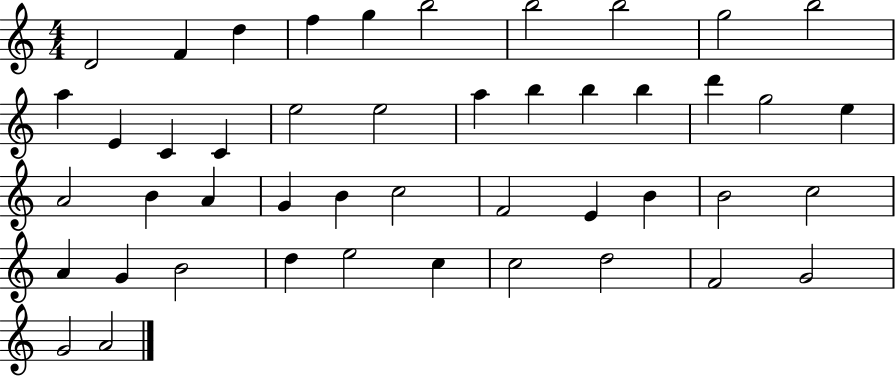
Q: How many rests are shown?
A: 0